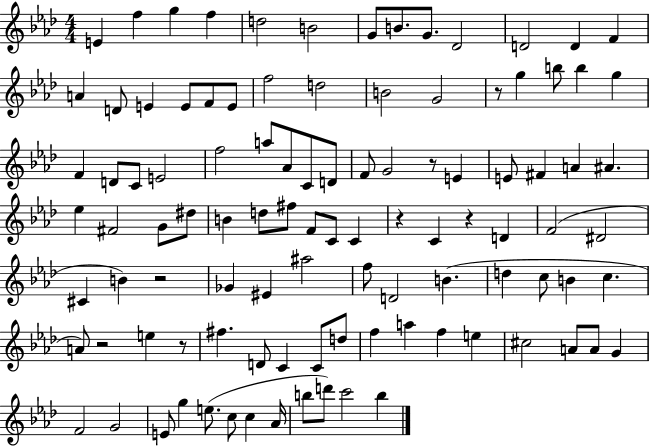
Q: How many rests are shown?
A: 7